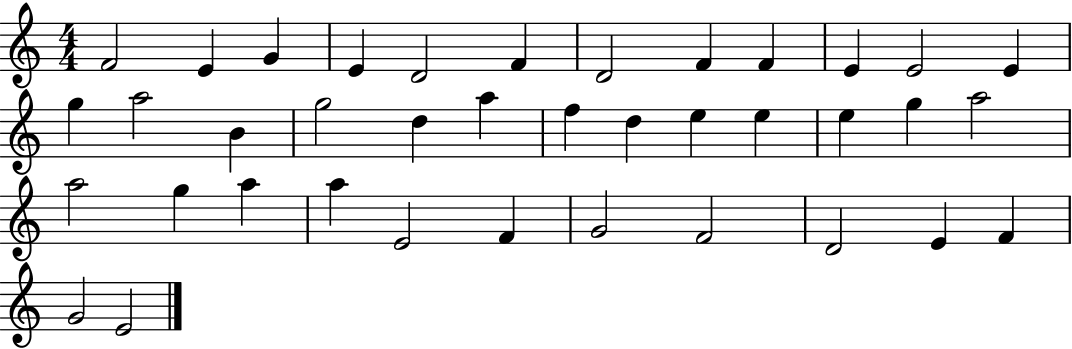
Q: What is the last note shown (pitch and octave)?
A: E4